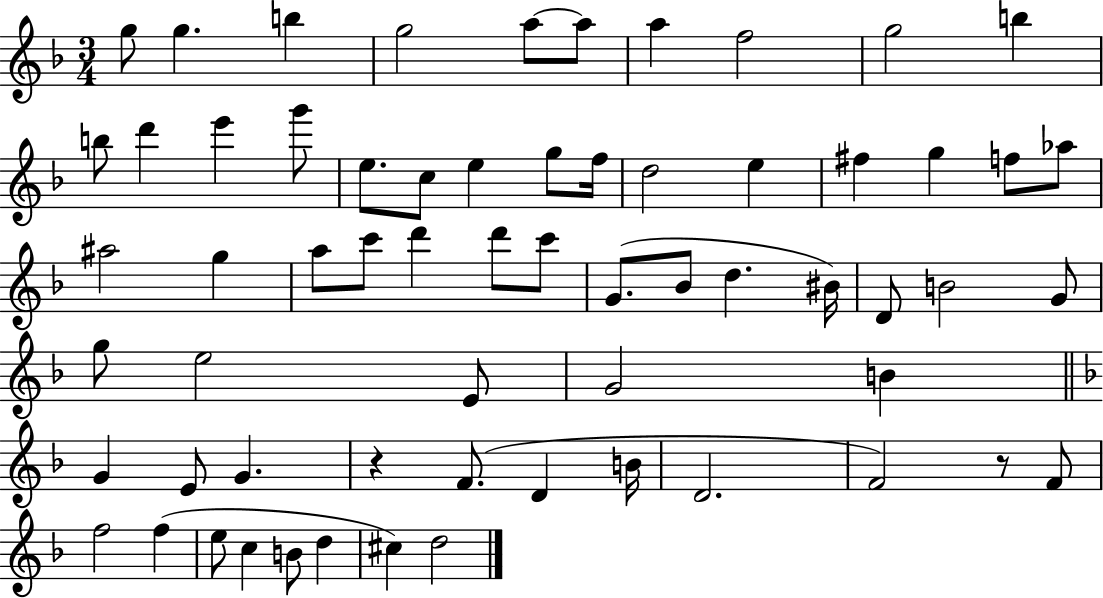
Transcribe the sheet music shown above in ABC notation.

X:1
T:
M:3/4
L:1/8
K:F
g g3 =b2 | g4 a- a | a2 f4 | g4 =b2 |
=b d'2 e'2 g' | e3/2 c e2 g f/2 | d4 e2 | ^f2 g2 =f _a |
^a4 g2 | a c' d'2 d' c' | (G3/2 B d3 ^B/2) | D =B4 G |
g e4 E | G4 =B2 ||
K:Dm
G2 E G3 | z2 (F3/2 D2 =B/2 | D6 | F4) z F |
f4 (f2 | e c2 =B d2 | ^c2) d4 |]